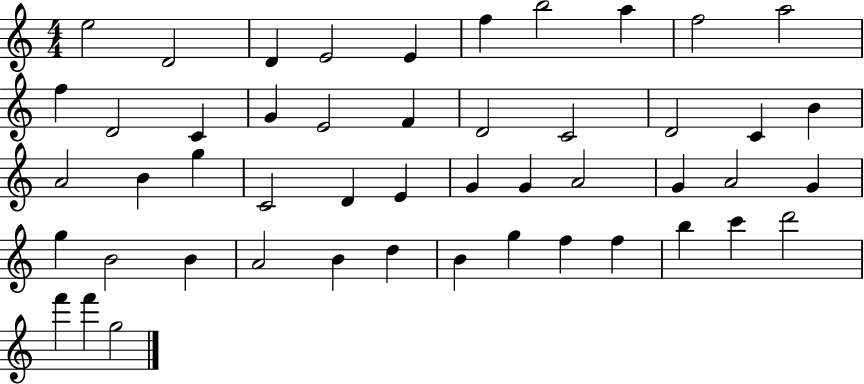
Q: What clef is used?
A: treble